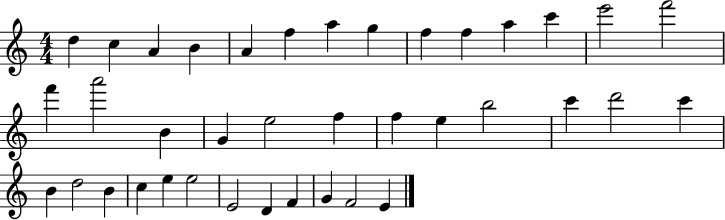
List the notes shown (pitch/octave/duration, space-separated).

D5/q C5/q A4/q B4/q A4/q F5/q A5/q G5/q F5/q F5/q A5/q C6/q E6/h F6/h F6/q A6/h B4/q G4/q E5/h F5/q F5/q E5/q B5/h C6/q D6/h C6/q B4/q D5/h B4/q C5/q E5/q E5/h E4/h D4/q F4/q G4/q F4/h E4/q